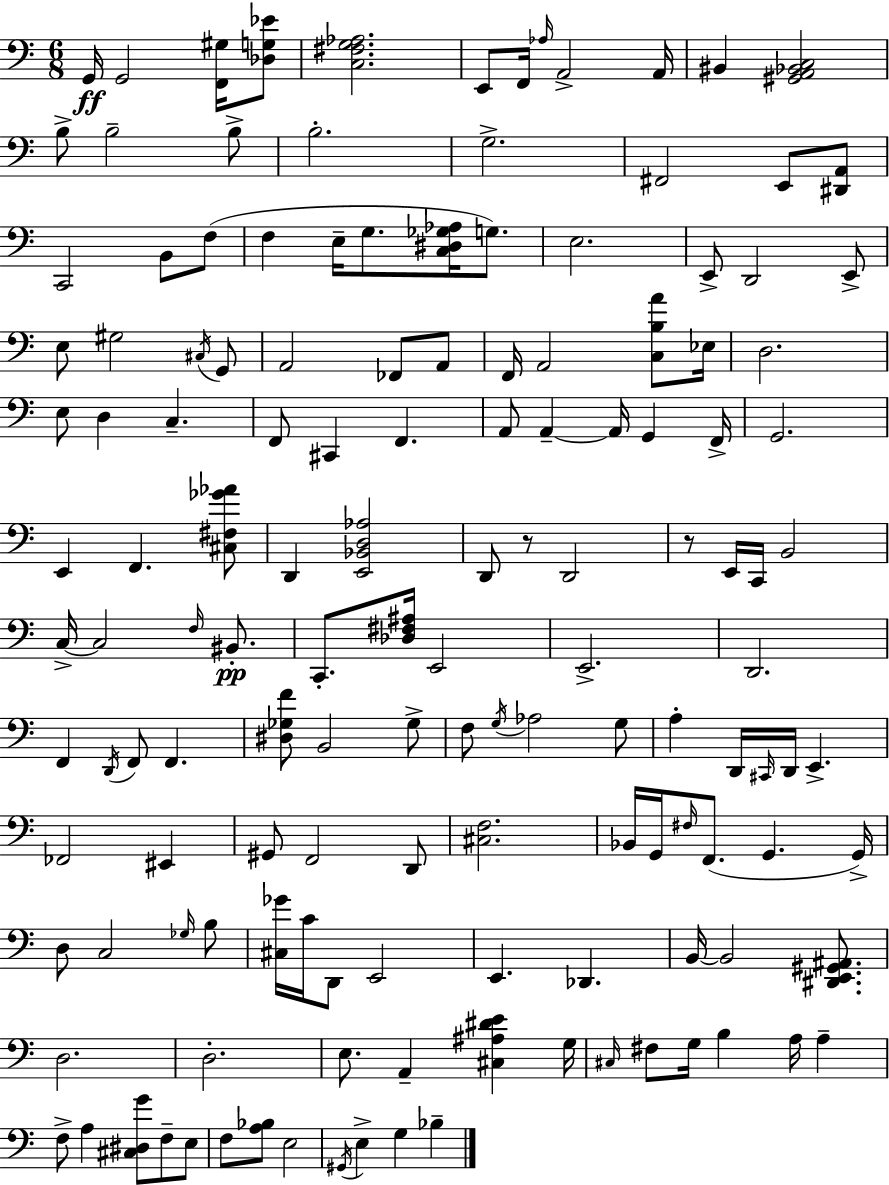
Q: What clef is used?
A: bass